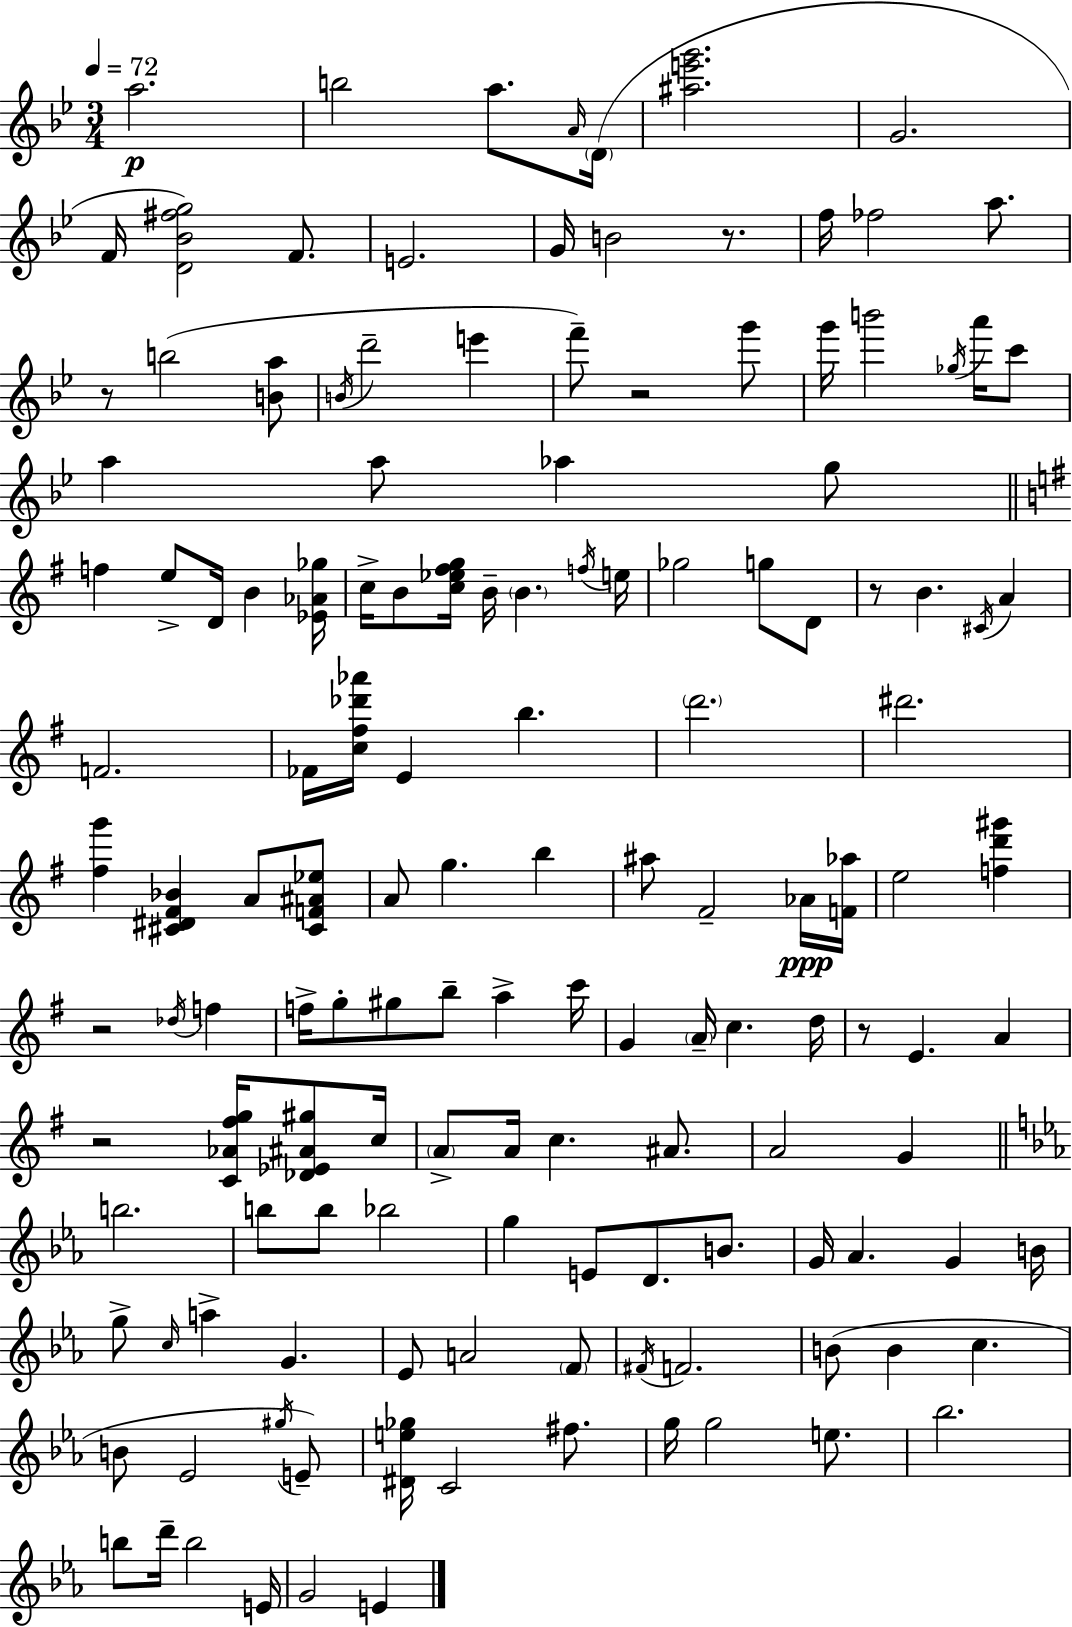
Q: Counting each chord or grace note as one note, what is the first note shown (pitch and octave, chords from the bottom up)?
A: A5